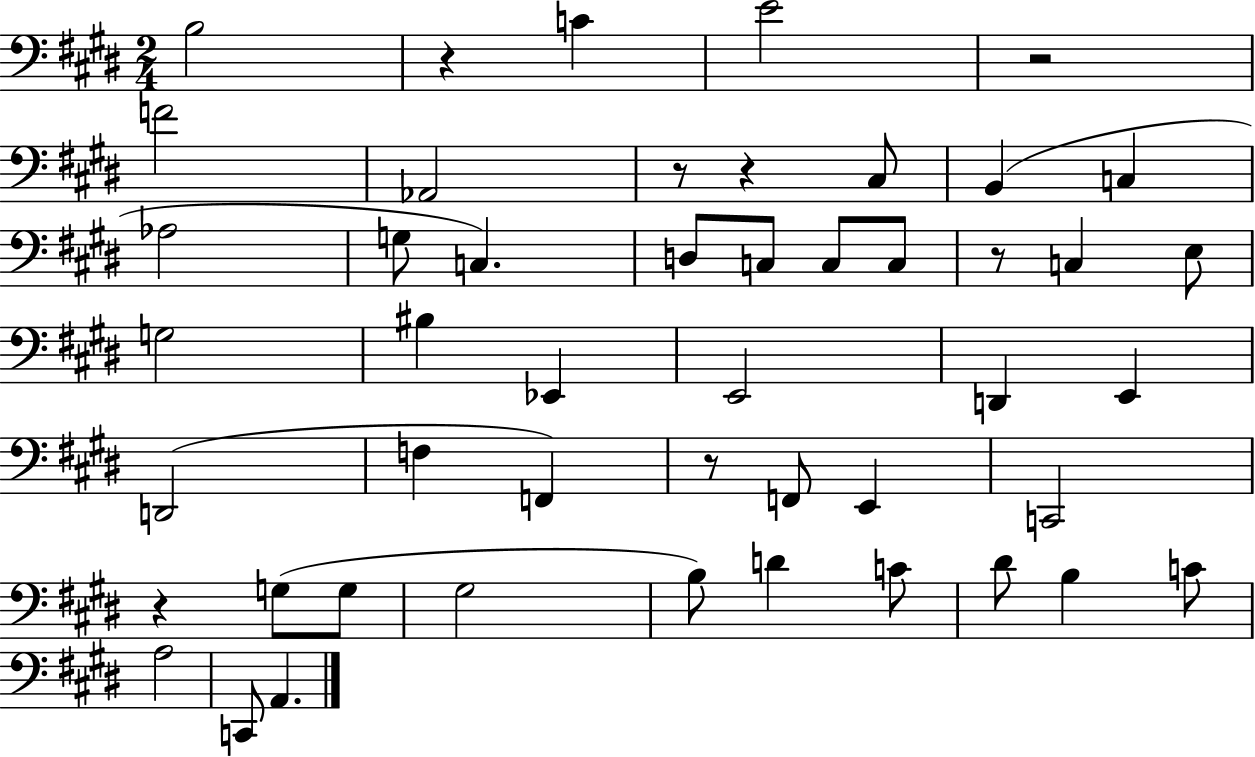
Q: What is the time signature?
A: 2/4